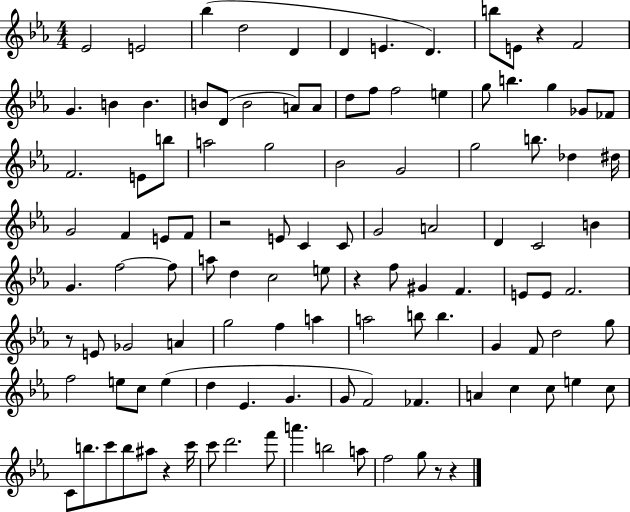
Eb4/h E4/h Bb5/q D5/h D4/q D4/q E4/q. D4/q. B5/e E4/e R/q F4/h G4/q. B4/q B4/q. B4/e D4/e B4/h A4/e A4/e D5/e F5/e F5/h E5/q G5/e B5/q. G5/q Gb4/e Fb4/e F4/h. E4/e B5/e A5/h G5/h Bb4/h G4/h G5/h B5/e. Db5/q D#5/s G4/h F4/q E4/e F4/e R/h E4/e C4/q C4/e G4/h A4/h D4/q C4/h B4/q G4/q. F5/h F5/e A5/e D5/q C5/h E5/e R/q F5/e G#4/q F4/q. E4/e E4/e F4/h. R/e E4/e Gb4/h A4/q G5/h F5/q A5/q A5/h B5/e B5/q. G4/q F4/e D5/h G5/e F5/h E5/e C5/e E5/q D5/q Eb4/q. G4/q. G4/e F4/h Fb4/q. A4/q C5/q C5/e E5/q C5/e C4/e B5/e. C6/e B5/e A#5/e R/q C6/s C6/e D6/h. F6/e A6/q. B5/h A5/e F5/h G5/e R/e R/q